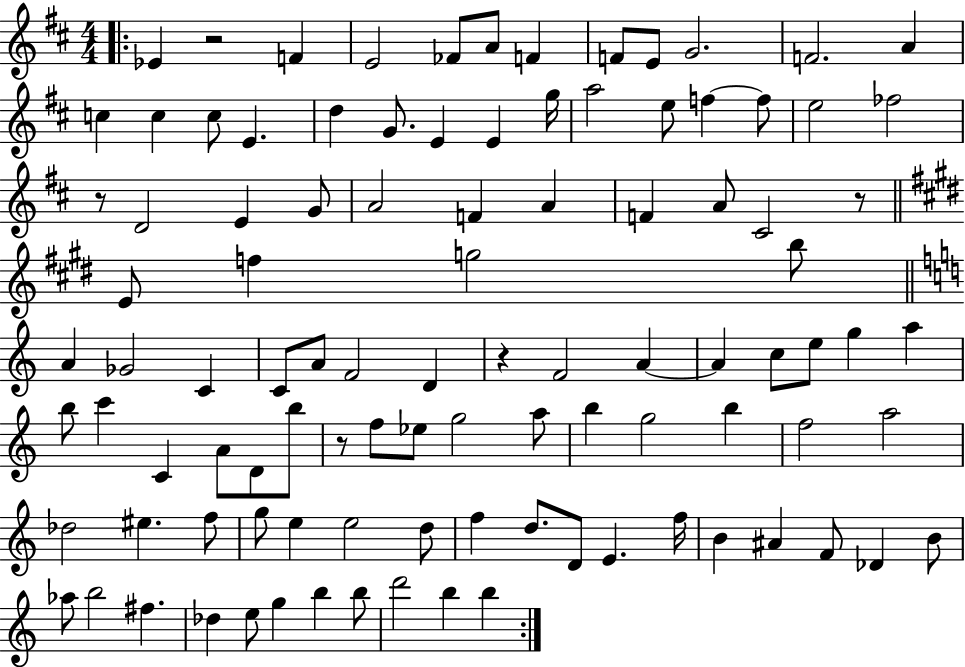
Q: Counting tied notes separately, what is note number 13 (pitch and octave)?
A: C5